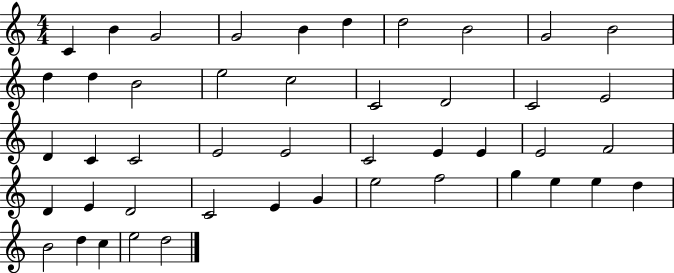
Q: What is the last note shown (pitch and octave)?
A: D5